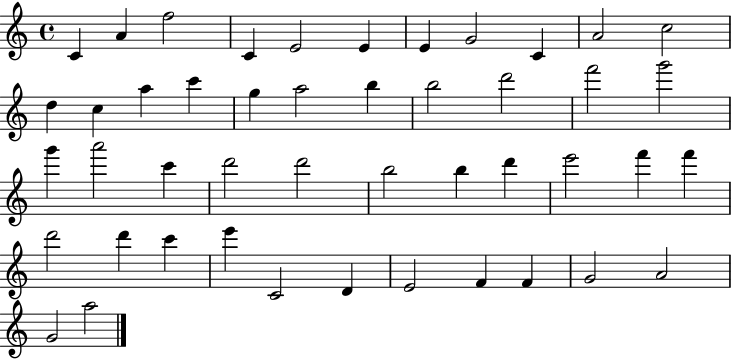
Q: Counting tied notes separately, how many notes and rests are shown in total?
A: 46